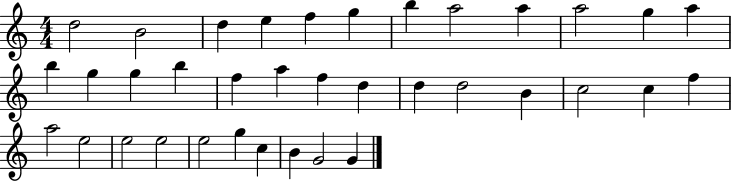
{
  \clef treble
  \numericTimeSignature
  \time 4/4
  \key c \major
  d''2 b'2 | d''4 e''4 f''4 g''4 | b''4 a''2 a''4 | a''2 g''4 a''4 | \break b''4 g''4 g''4 b''4 | f''4 a''4 f''4 d''4 | d''4 d''2 b'4 | c''2 c''4 f''4 | \break a''2 e''2 | e''2 e''2 | e''2 g''4 c''4 | b'4 g'2 g'4 | \break \bar "|."
}